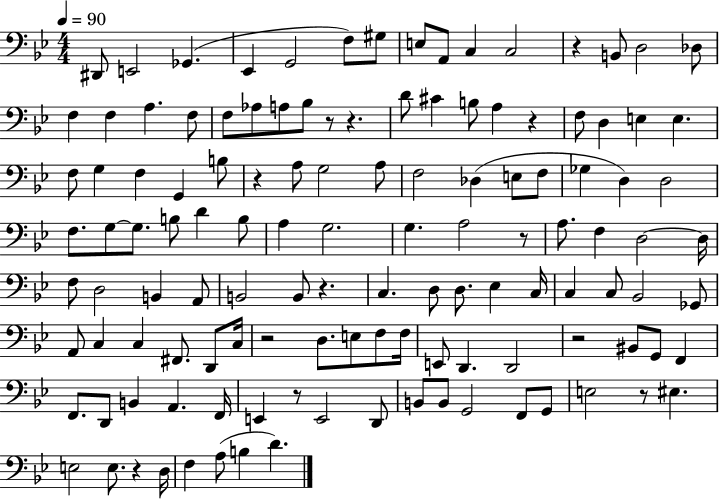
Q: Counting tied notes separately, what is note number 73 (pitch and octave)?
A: Bb2